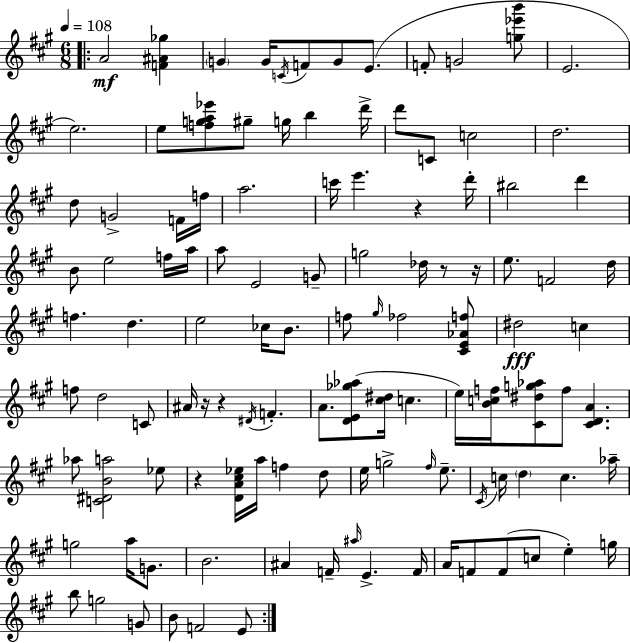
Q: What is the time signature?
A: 6/8